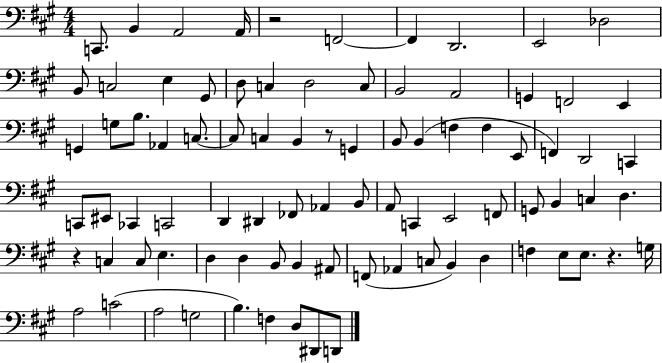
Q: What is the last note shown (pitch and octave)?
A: D2